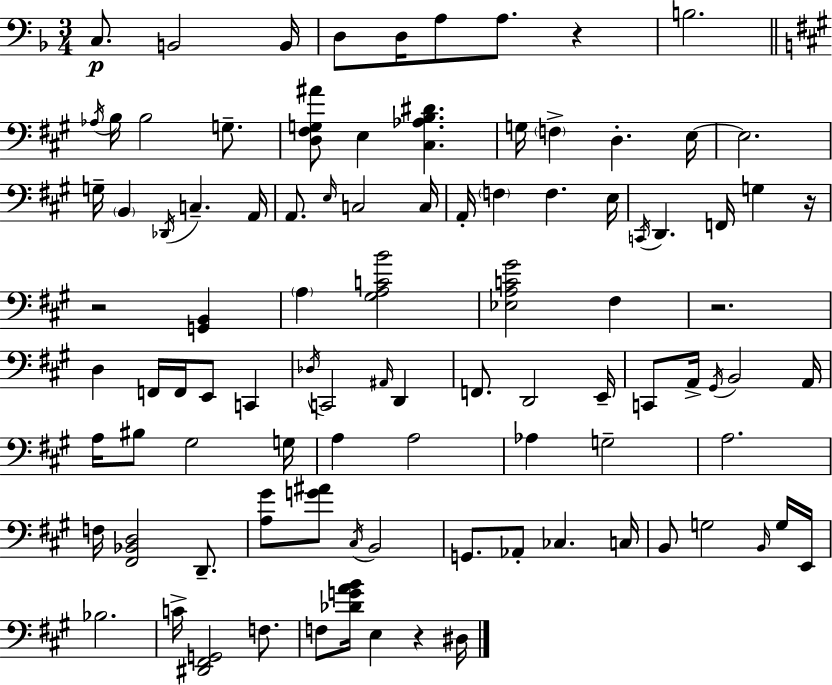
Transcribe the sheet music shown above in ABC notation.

X:1
T:
M:3/4
L:1/8
K:F clef=bass
!p!C,3/2 =B,,4 =B,,/2 | D, D,/2 A, A,3/2 z2 | =B,6 ||
K:A clef=bass
{/_A,/2} B,/2 B,4 !tenuto!=G,3/2 | [D,F,=G,^A] E,2 [C,_A,B,^D]3 | =G,/2 !accent!=F,2 .D,3 E,/2- | E,6 |
!tenuto!=G,/2 B,,2 {/_D,,/2} !tenuto!=C,3 A,,/2 | A,,3/2 {E,/2} =C,4 =C,/2 | .A,,/2 =F,2 =F,3 E,/2 | {/=C,,/2} D,,3 =F,,/2 =G,2 z/2 |
z4 [=G,,B,,]2 | A,2 [G,A,=CB]4 | [_E,A,=CG]4 F,2 | z6 |
D,2 =F,,/2 =F,,/2 E,, =C,,2 | {/_D,/2} =C,,4 {^A,,/2} =D,,2 | =F,,3/2 D,,4 !tenuto!E,,/2 | =C,, !accent!A,,/2 {/G,,/2} B,,4 A,,/2 |
A,/2 ^B, G,4 =G,/2 | A,2 A,4 | _A,2 !tenuto!=G,4 | A,6 |
=F,/2 [^F,,_B,,D,]4 !tenuto!D,,3/2 | [A,G] [=G^A] {/C,/2} B,,4 | =G,,3/2 ._A,, _C,3 =C,/2 | B,, =G,4 {B,,/2} =G,/2 E,,/2 |
_B,6 | !accent!=C/2 [^D,,F,,=G,,]4 =F,3/2 | =F, [_D=GAB]/2 E,2 z2 ^D,/2 |]